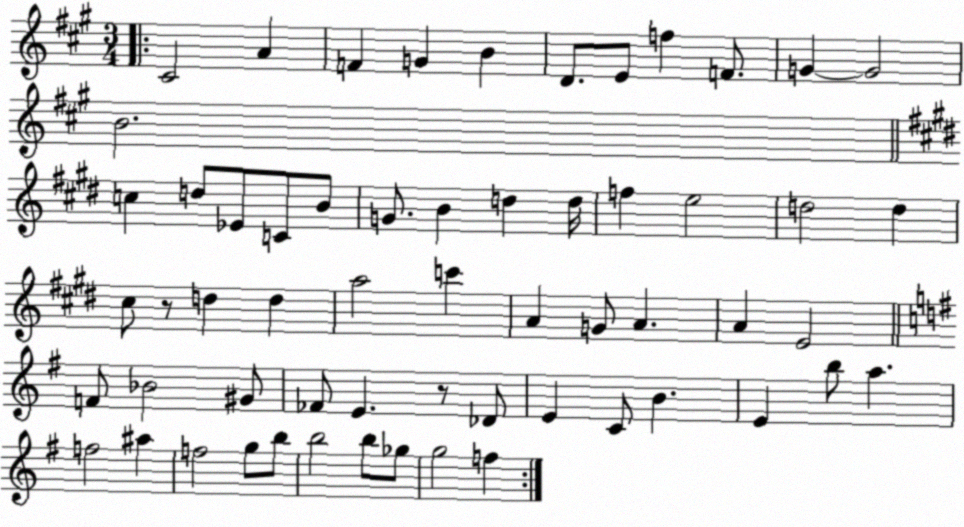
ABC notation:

X:1
T:
M:3/4
L:1/8
K:A
|: C4 A2 | =F2 =G2 B2 | D3/2 E =f2 =F3/2 | =G2- =G4 |
B6 ||
K:E
=c2 =d _E =C B | =G3/2 B2 =d2 =d/2 | =f2 e4 | =d4 =d2 |
c z =d2 =d2 | a4 =c'2 | A2 =G A3 | A2 E4 ||
K:Em
=F _B4 ^G | _F E3 z _D | E2 C B3 | E2 b a3 |
=f4 ^a2 | =f4 g b | b4 b _g | g4 =f2 :|